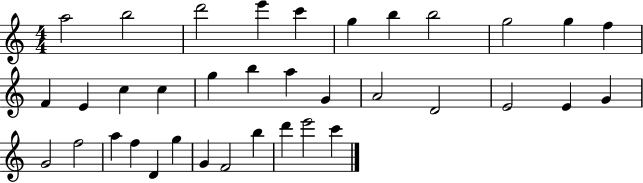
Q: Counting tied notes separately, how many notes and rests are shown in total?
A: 36